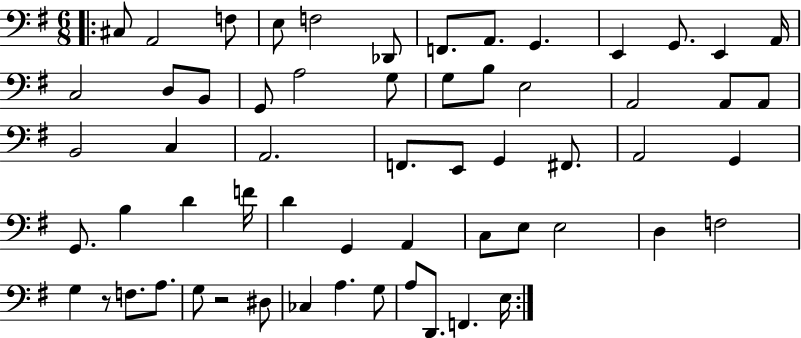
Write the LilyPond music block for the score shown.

{
  \clef bass
  \numericTimeSignature
  \time 6/8
  \key g \major
  \repeat volta 2 { \bar ".|:" cis8 a,2 f8 | e8 f2 des,8 | f,8. a,8. g,4. | e,4 g,8. e,4 a,16 | \break c2 d8 b,8 | g,8 a2 g8 | g8 b8 e2 | a,2 a,8 a,8 | \break b,2 c4 | a,2. | f,8. e,8 g,4 fis,8. | a,2 g,4 | \break g,8. b4 d'4 f'16 | d'4 g,4 a,4 | c8 e8 e2 | d4 f2 | \break g4 r8 f8. a8. | g8 r2 dis8 | ces4 a4. g8 | a8 d,8. f,4. e16 | \break }
}